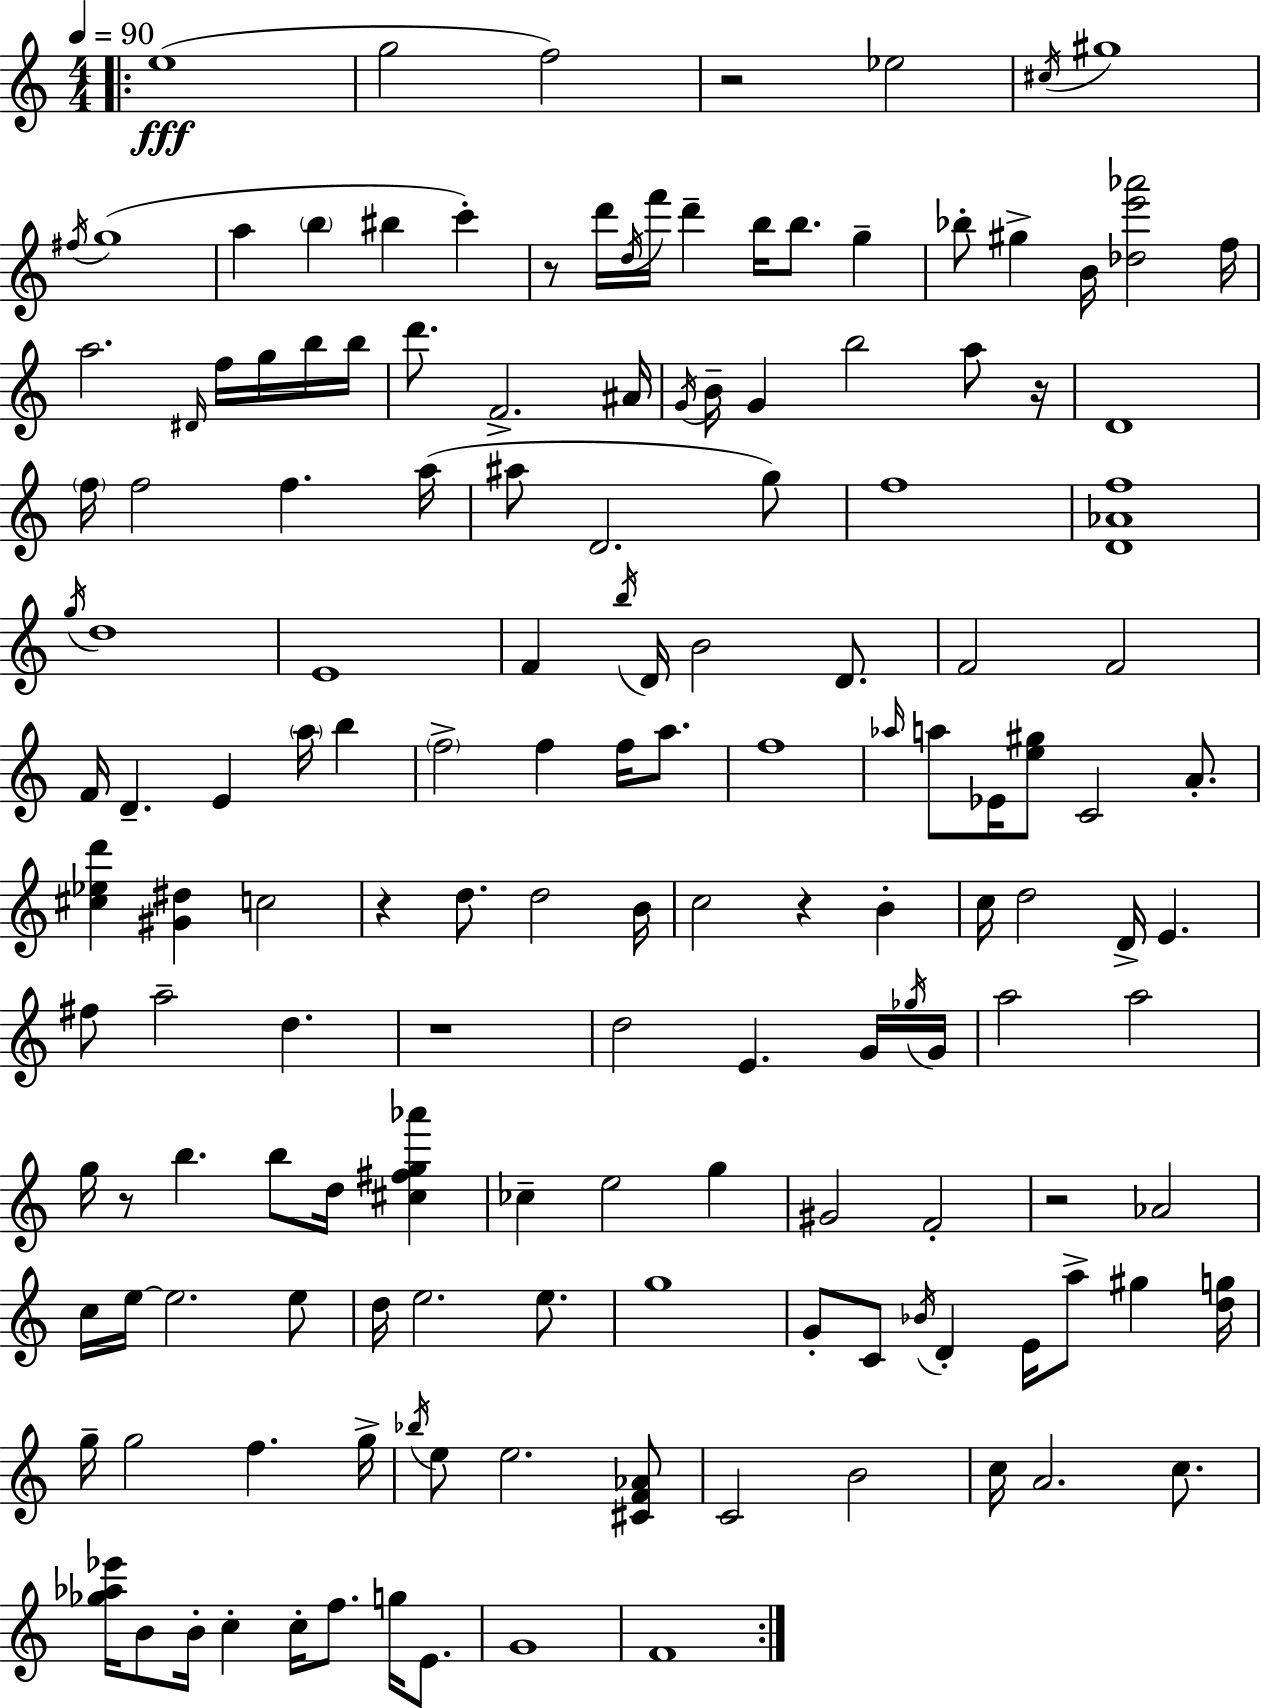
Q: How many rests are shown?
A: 8